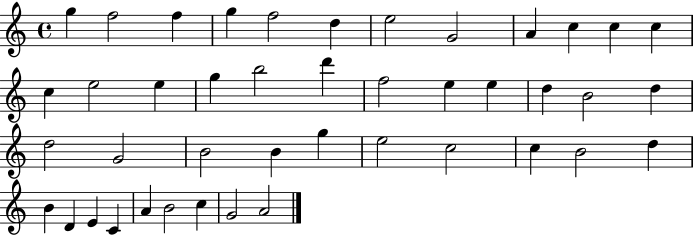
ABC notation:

X:1
T:
M:C
L:1/8
K:C
g2 f4 f2 | g2 f4 d2 | e4 G4 | A2 c2 c2 c2 |
c2 e4 e2 | g2 b4 d'2 | f4 e2 e2 | d2 B4 d2 |
d4 G4 | B4 B2 g2 | e4 c4 | c2 B4 d2 |
B2 D2 E2 C2 | A2 B4 c2 | G4 A4 |]